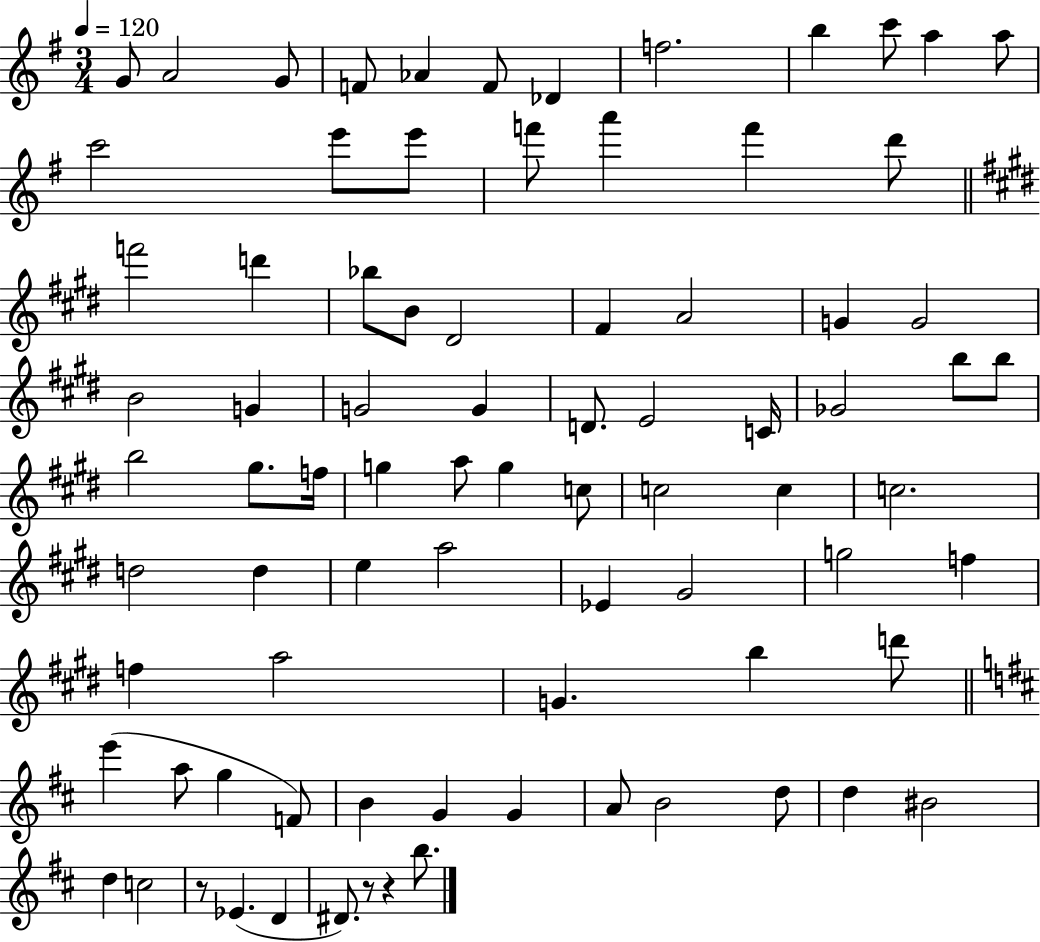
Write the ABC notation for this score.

X:1
T:
M:3/4
L:1/8
Q:1/4=120
K:G
G A4 G | =F _A2 =F _D2 | =f6 | b2 c' a2 a |
c'4 e' e' | =f' a'2 =f'2 d' ||
K:E
=f'4 =d'2 | _b =B D4 | F2 A4 | =G2 =G4 |
B4 =G2 | =G4 =G2 | =D3/2 E4 =C/2 | _G4 b b |
b4 g3/2 =f/2 | =g2 a =g2 =c | =c4 =c2 | =c6 |
=d4 =d2 | e2 a4 | _E2 G4 | =g4 =f2 |
=f2 a4 | =G3 b2 =d' ||
K:D
(e'2 a g2 =F) | B2 G2 G2 | A B4 d | d2 ^B4 |
d2 =c4 | z (_E3 D2 | ^D3/2) z z2 b3/2 |]